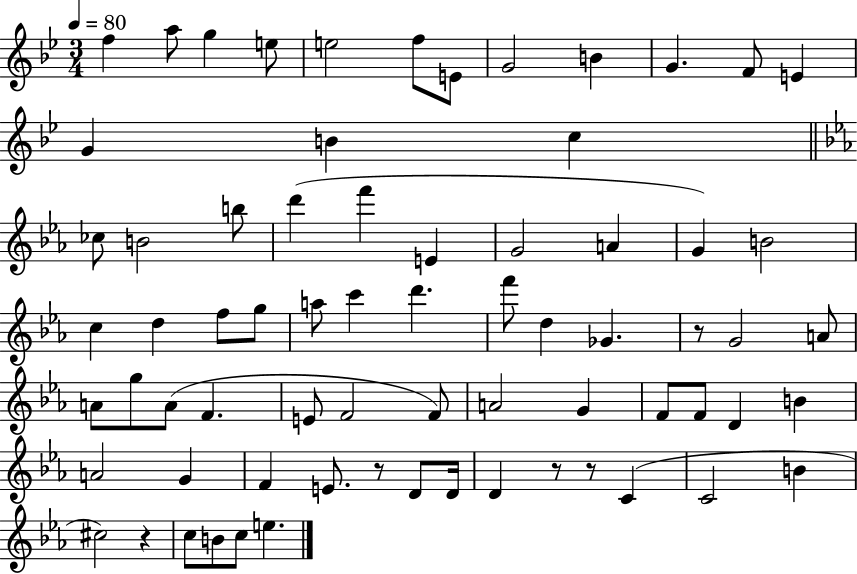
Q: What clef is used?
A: treble